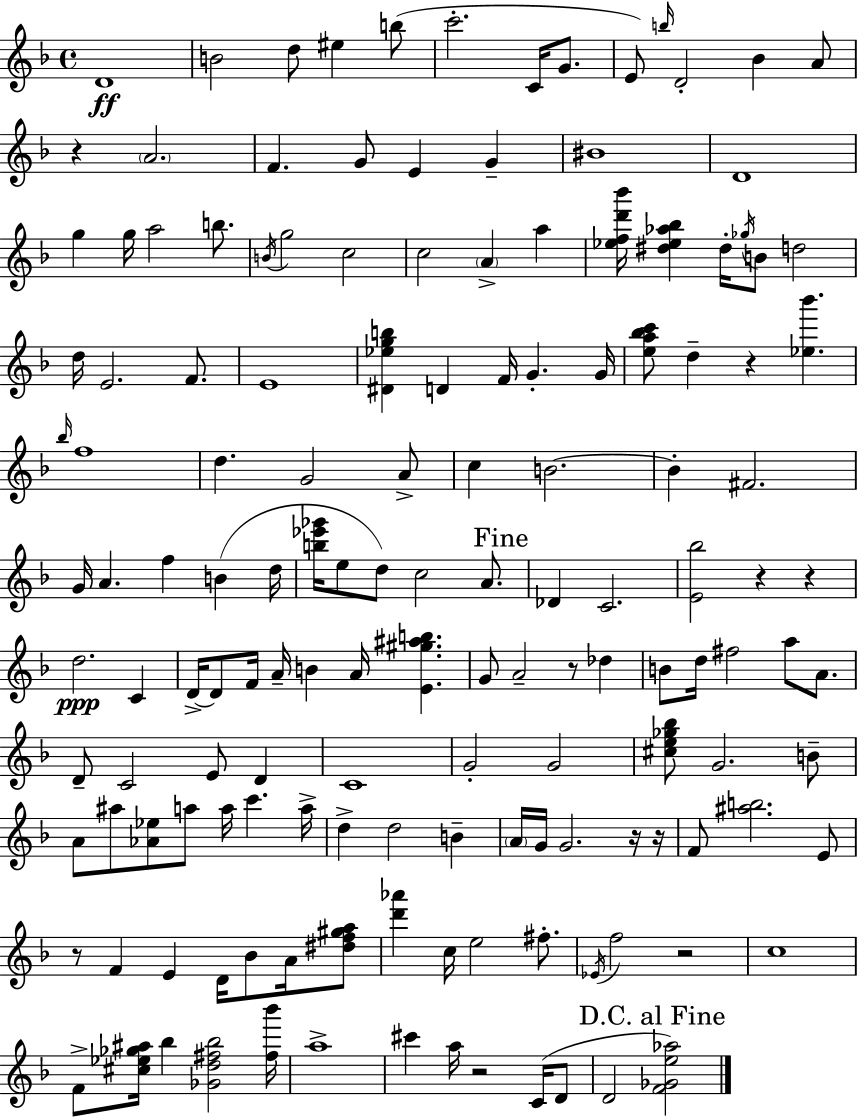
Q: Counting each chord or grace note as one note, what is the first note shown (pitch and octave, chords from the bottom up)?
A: D4